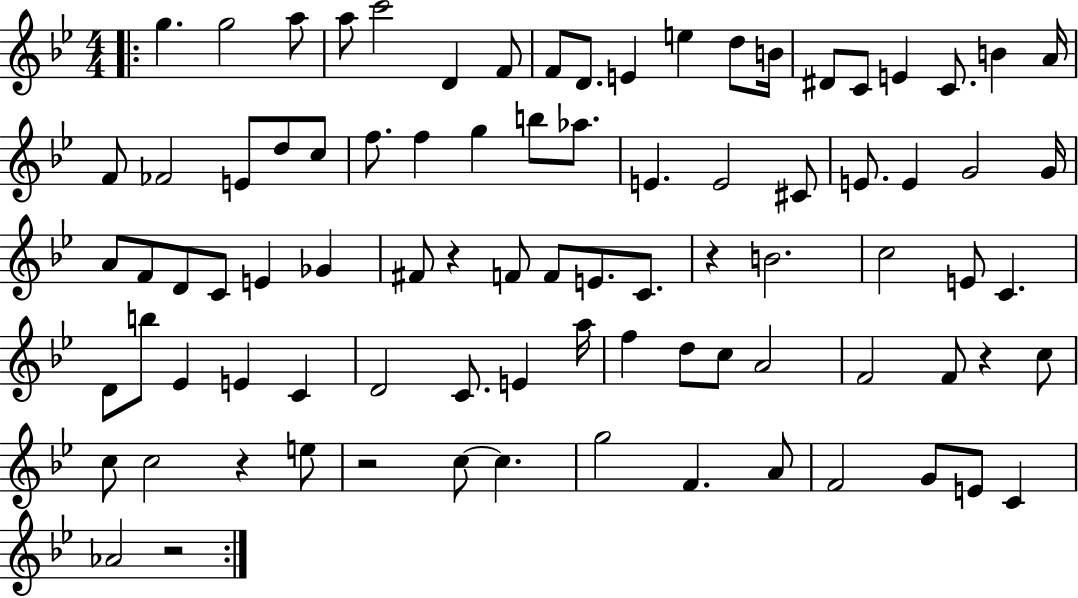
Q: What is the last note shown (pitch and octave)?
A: Ab4